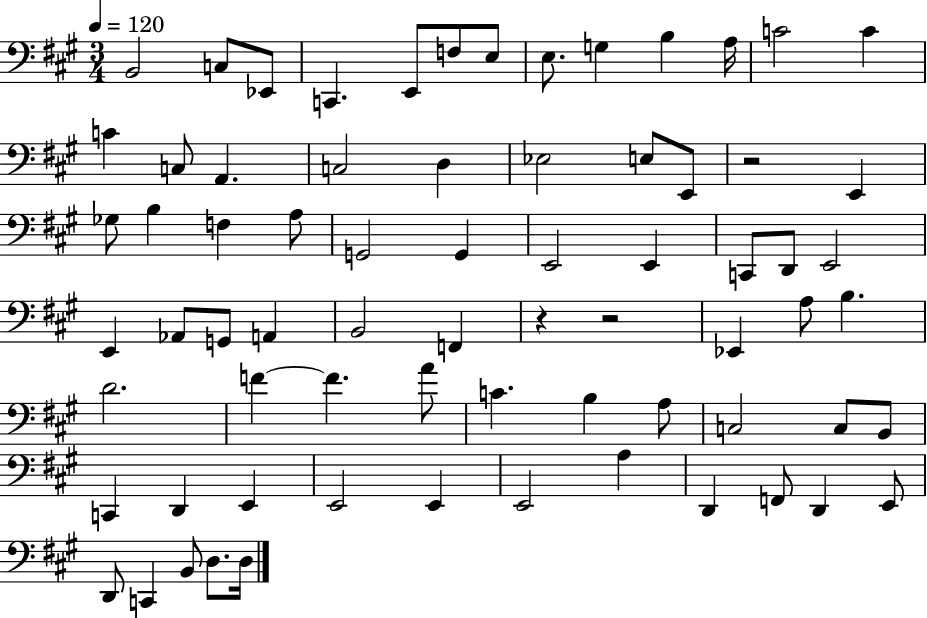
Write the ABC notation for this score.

X:1
T:
M:3/4
L:1/8
Q:1/4=120
K:A clef=bass
B,,4 =C, _E,, | =C,,3 E,, =F, E, | E,3/2 =G,2 B,2 A,/2 | =C4 =C2 |
=C2 =C, A,,3 | =C,4 D,2 | _E,4 =E, =E,, | z4 E,,2 |
_G, B,2 =F,2 A, | =G,,4 =G,,2 | E,,4 E,,2 | =C,, D,, E,,4 |
E,,2 _A,, =G,, =A,,2 | B,,4 =F,,2 | z2 z4 | _E,,2 A, B,3 |
D6 | =F2- =F3 A | =C3 B,2 A, | =C,4 =C, B,, |
=C,,2 D,,2 E,,2 | E,,4 E,,2 | E,,4 A,2 | D,,2 =F,, D,,2 E,, |
D,, =C,,2 B,, D,3/2 D,/2 |]